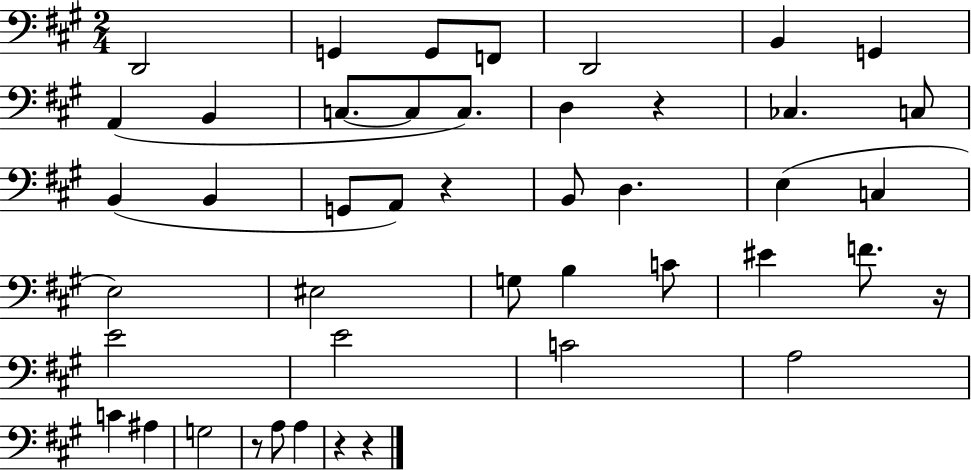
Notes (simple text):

D2/h G2/q G2/e F2/e D2/h B2/q G2/q A2/q B2/q C3/e. C3/e C3/e. D3/q R/q Cb3/q. C3/e B2/q B2/q G2/e A2/e R/q B2/e D3/q. E3/q C3/q E3/h E#3/h G3/e B3/q C4/e E#4/q F4/e. R/s E4/h E4/h C4/h A3/h C4/q A#3/q G3/h R/e A3/e A3/q R/q R/q